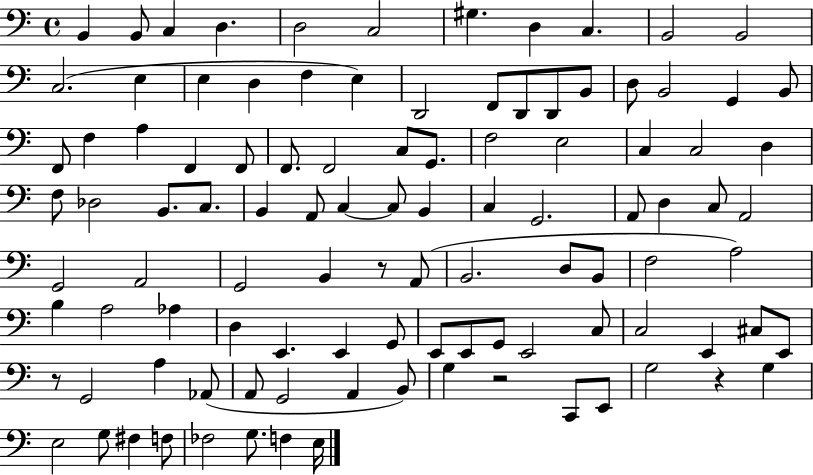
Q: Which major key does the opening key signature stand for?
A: C major